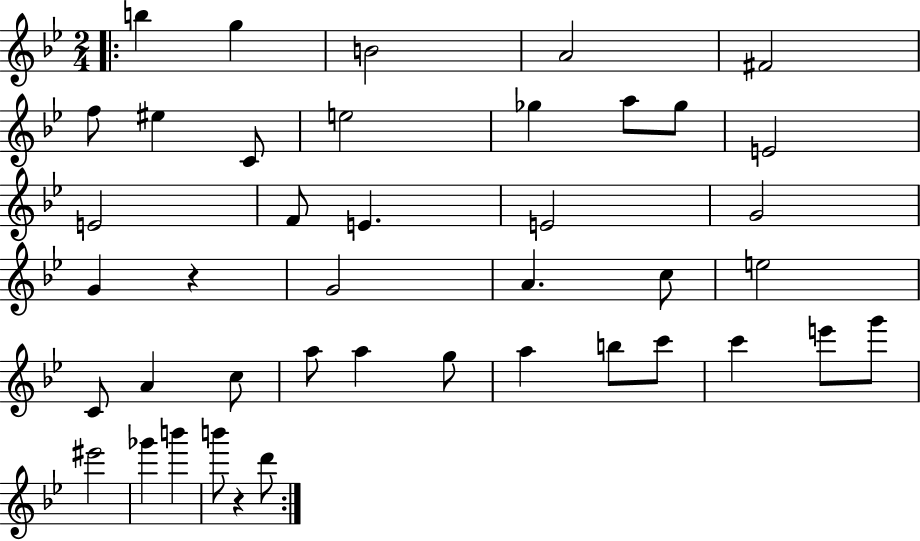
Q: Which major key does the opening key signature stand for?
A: Bb major